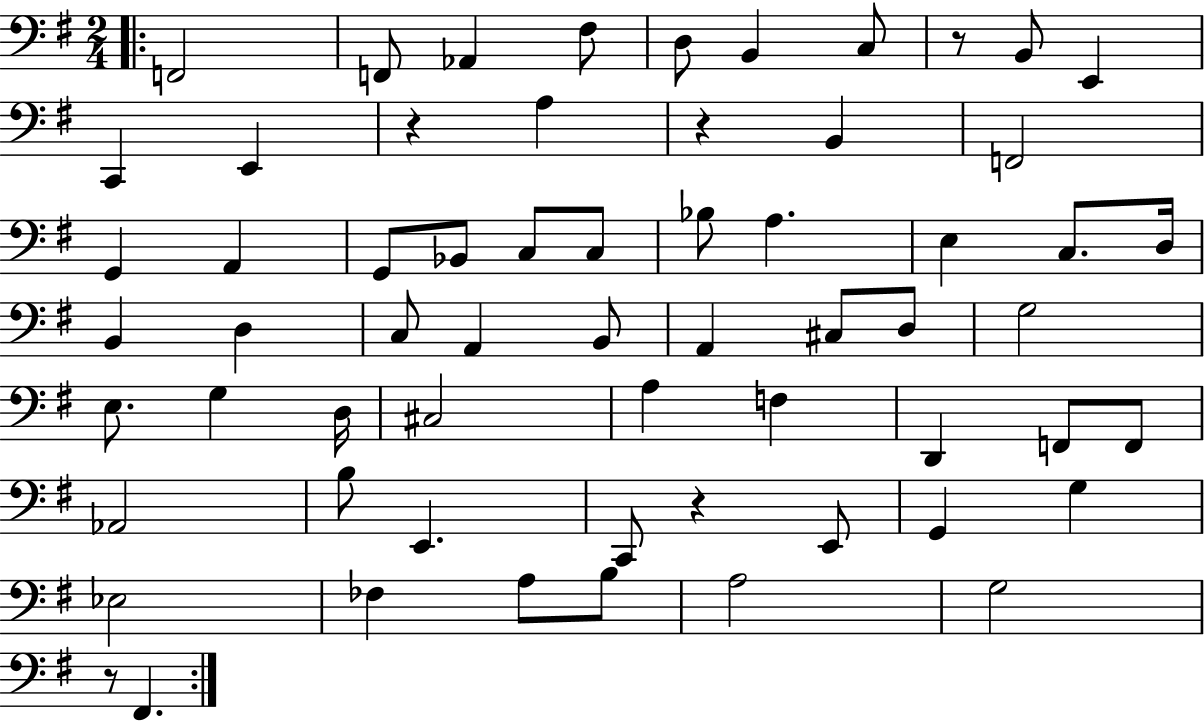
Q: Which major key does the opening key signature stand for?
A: G major